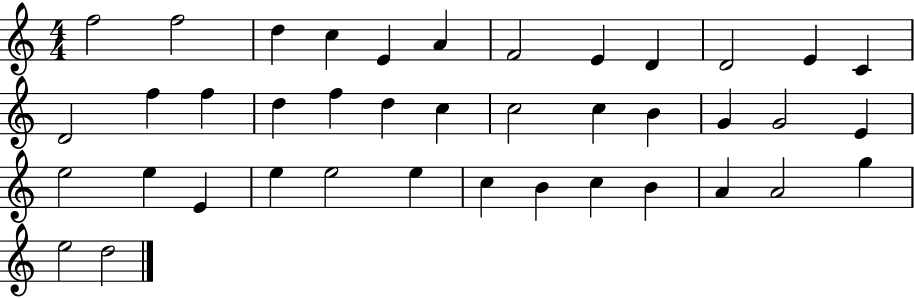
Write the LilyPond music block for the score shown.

{
  \clef treble
  \numericTimeSignature
  \time 4/4
  \key c \major
  f''2 f''2 | d''4 c''4 e'4 a'4 | f'2 e'4 d'4 | d'2 e'4 c'4 | \break d'2 f''4 f''4 | d''4 f''4 d''4 c''4 | c''2 c''4 b'4 | g'4 g'2 e'4 | \break e''2 e''4 e'4 | e''4 e''2 e''4 | c''4 b'4 c''4 b'4 | a'4 a'2 g''4 | \break e''2 d''2 | \bar "|."
}